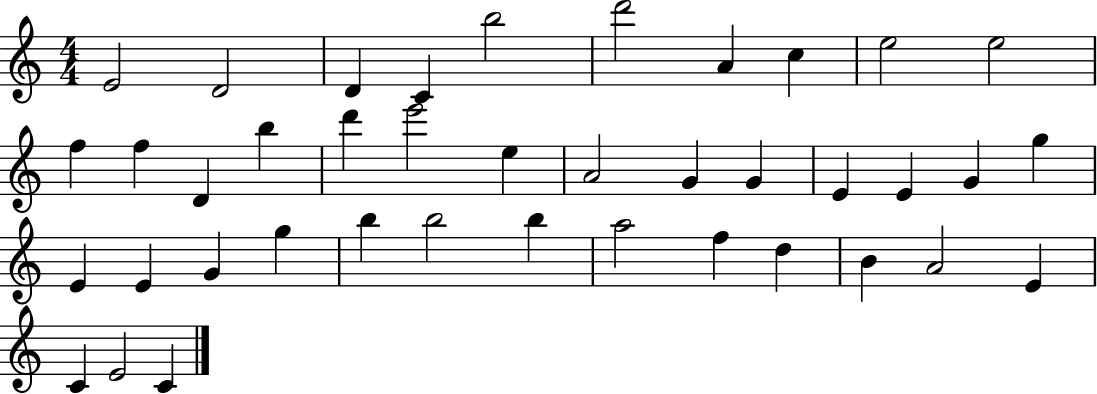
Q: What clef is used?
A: treble